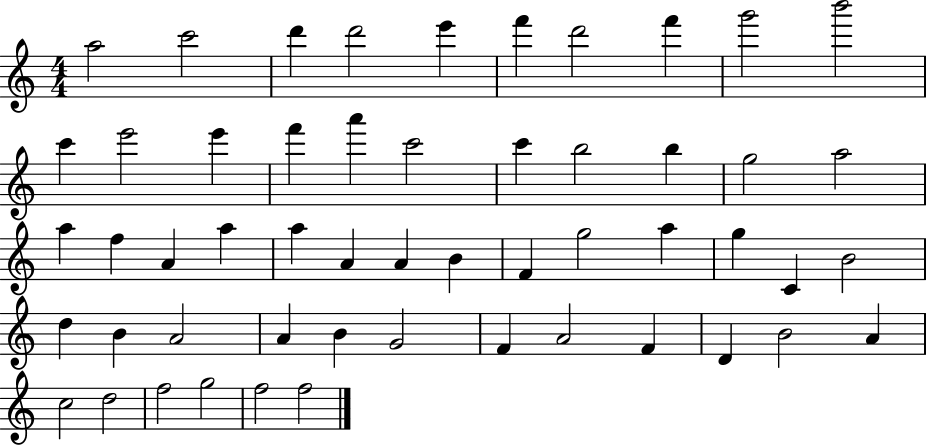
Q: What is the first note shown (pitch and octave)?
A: A5